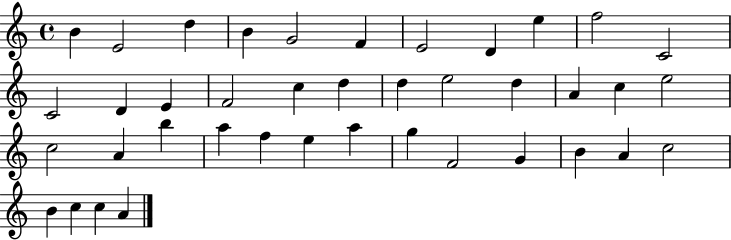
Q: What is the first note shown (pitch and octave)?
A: B4